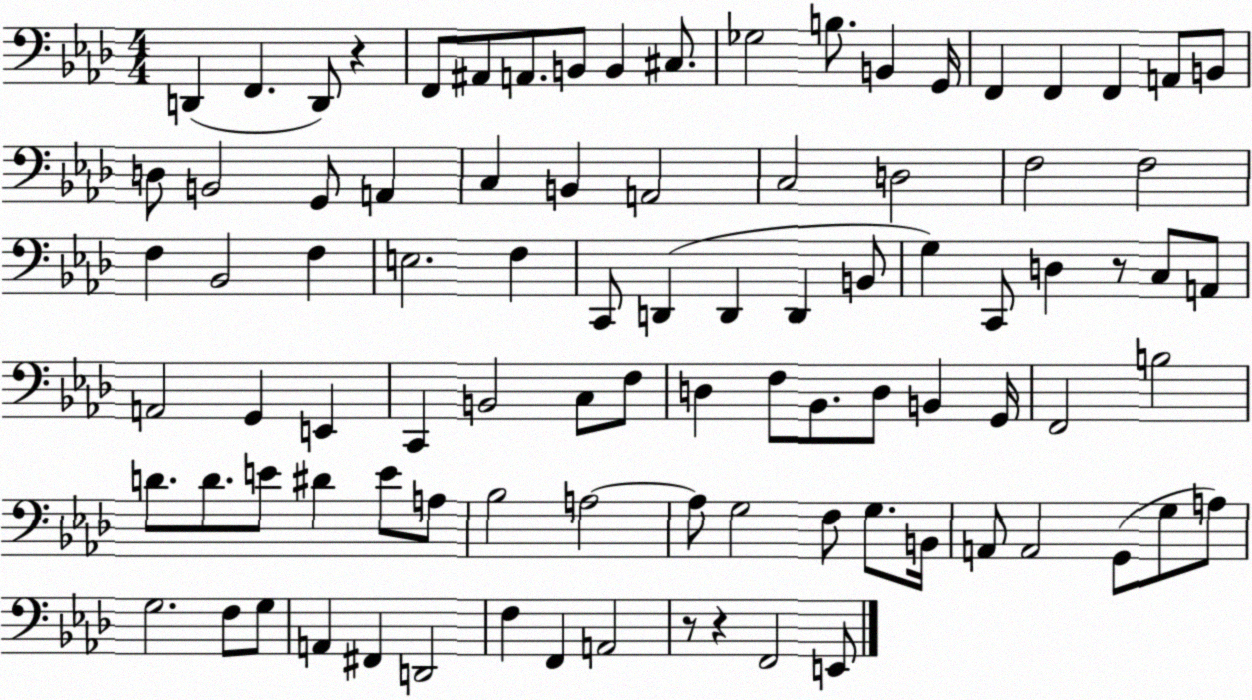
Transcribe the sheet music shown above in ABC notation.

X:1
T:
M:4/4
L:1/8
K:Ab clef=bass
(=D,,2 F,,3 =D,,) z2 | F,, ^A,, =A,,3/2 =B,, =B,,2 ^C,3/2 | _G,4 =B,3/2 =B,,2 =G,,/2 | F,,2 F,,2 F,,2 =A,, =B,, |
=D, =B,,4 G,, =A,,2 | C,2 =B,,2 =A,,4 | C,4 =D,4 | F,4 F,4 |
F,2 B,,4 F,2 | =E,6 F,2 | C,, (=D,,2 =D,,2 =D,,2 =B,, | G,2) C,, =D,2 z C, =A,, |
=A,,4 G,,2 =E,,2 | C,,2 =B,,4 C, F, | =D,2 F, B,,3/2 =D, =B,,2 G,,/2 | F,,4 =B,4 |
=D3/2 =D3/2 =E ^D2 =E =A, | B,4 =A,4- | =A, G,4 F, G,3/2 =B,,/2 | =A,, =A,,4 (G,, G, =A,) |
G,6 F, G, | =A,,2 ^F,,2 =D,,4 | F,2 F,,2 =A,,4 | z z2 F,,4 =E,, |]